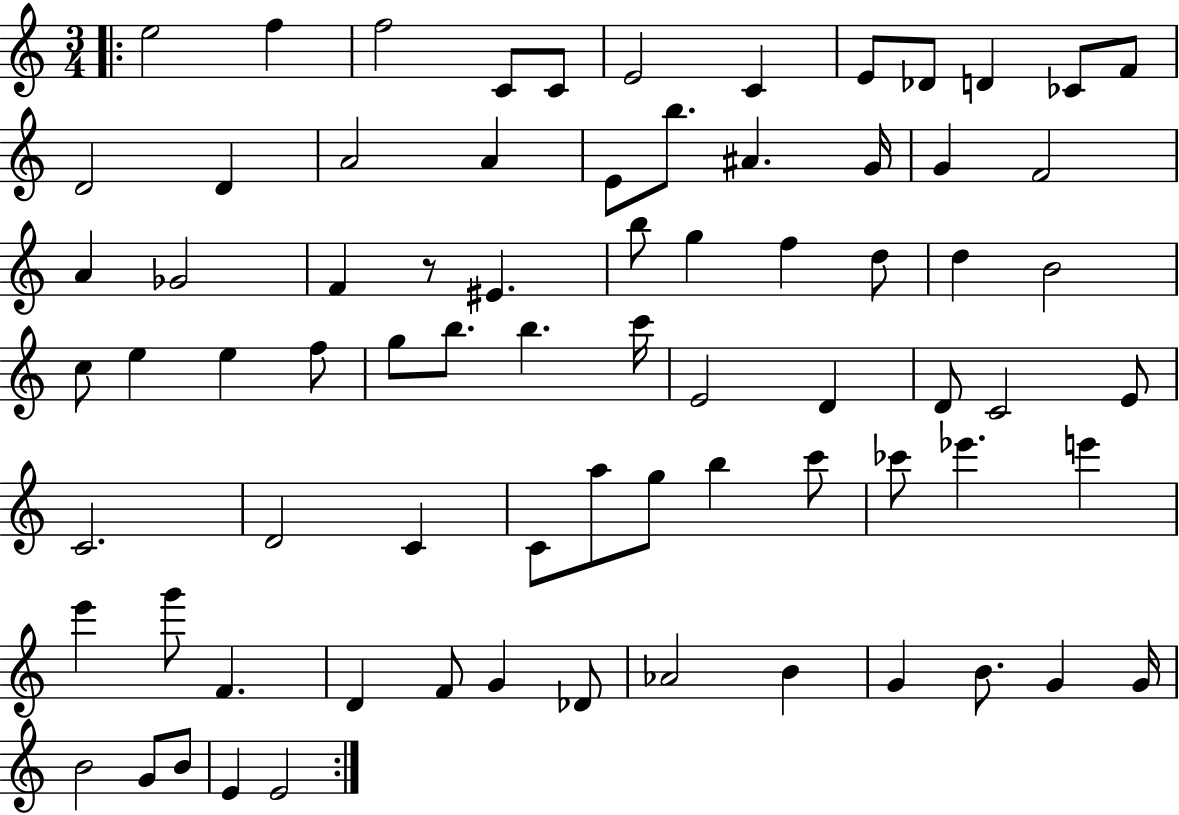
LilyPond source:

{
  \clef treble
  \numericTimeSignature
  \time 3/4
  \key c \major
  \repeat volta 2 { \bar ".|:" e''2 f''4 | f''2 c'8 c'8 | e'2 c'4 | e'8 des'8 d'4 ces'8 f'8 | \break d'2 d'4 | a'2 a'4 | e'8 b''8. ais'4. g'16 | g'4 f'2 | \break a'4 ges'2 | f'4 r8 eis'4. | b''8 g''4 f''4 d''8 | d''4 b'2 | \break c''8 e''4 e''4 f''8 | g''8 b''8. b''4. c'''16 | e'2 d'4 | d'8 c'2 e'8 | \break c'2. | d'2 c'4 | c'8 a''8 g''8 b''4 c'''8 | ces'''8 ees'''4. e'''4 | \break e'''4 g'''8 f'4. | d'4 f'8 g'4 des'8 | aes'2 b'4 | g'4 b'8. g'4 g'16 | \break b'2 g'8 b'8 | e'4 e'2 | }
}